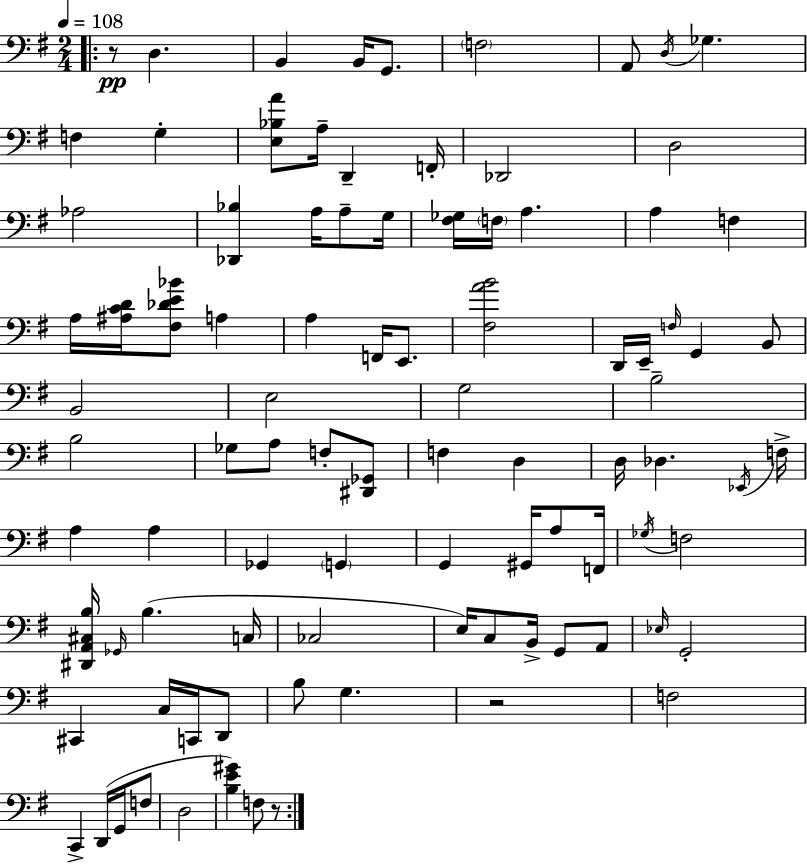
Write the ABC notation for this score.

X:1
T:
M:2/4
L:1/8
Q:1/4=108
K:G clef=bass
|: !pp!z D,3 | B,,2 B,,/2 G,,3/2 | =F,4 | A,, {/D,/2} _G,3 |
=F,2 .G,2 | [E,_B,A] !tenuto!A,/2 !tenuto!D,,2 .=F,,/2 | _D,,4 | D,4 |
_A,4 | [_D,,_B,]2 A,/2 !tenuto!A, G,/2 | [F,_G,]/2 =F,/2 A,3 | A,2 =F,2 |
A,/2 [^A,CD]/2 [F,_DE_B] =A,2 | A,2 =F,,/2 E,,3/2 | [F,AB]4 | D,,/2 !tenuto!E,,/2 {=F,/2} G,,2 B,, |
B,,4 | E,4 | G,4 | !tenuto!B,4 |
B,4 | _G, A, .=F, [^D,,_G,,] | =F,2 D,2 | D,/2 _D,3 {/_E,,/2} !accent!=F,/2 |
A,2 A,2 | _G,,2 =G,,2 | G,,2 ^G,,/2 A, =F,,/2 | {/_G,/2} =F,4 |
[^D,,A,,^C,B,]/2 {_G,,/2} (B,3 =C,/2 | _C,4 | E,/2) C, !accent!B,,/2 G,, A,, | {_E,/2} .G,,4 |
^C,,2 =C,/2 =C,,/2 D,, | B, G,3 | z4 | =F,4 |
!accent!C,,2 (D,,/2 G,,/2 =F, | D,4 | [B,E^G]2) =F, z :|